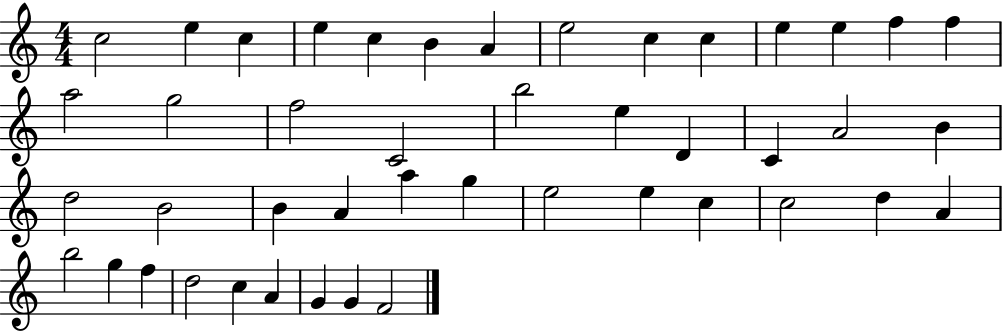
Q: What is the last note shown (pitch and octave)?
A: F4